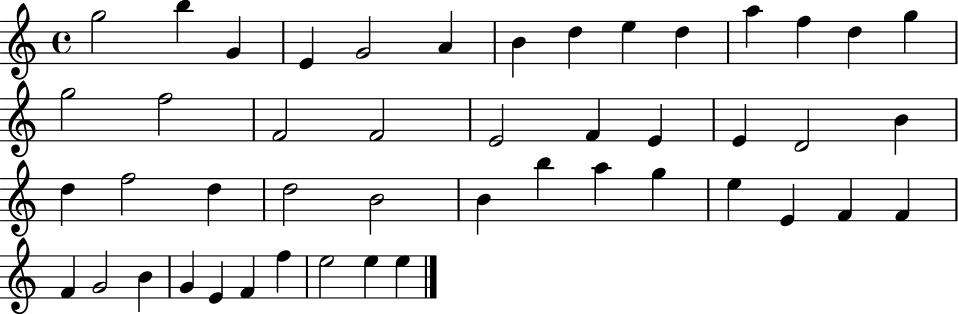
{
  \clef treble
  \time 4/4
  \defaultTimeSignature
  \key c \major
  g''2 b''4 g'4 | e'4 g'2 a'4 | b'4 d''4 e''4 d''4 | a''4 f''4 d''4 g''4 | \break g''2 f''2 | f'2 f'2 | e'2 f'4 e'4 | e'4 d'2 b'4 | \break d''4 f''2 d''4 | d''2 b'2 | b'4 b''4 a''4 g''4 | e''4 e'4 f'4 f'4 | \break f'4 g'2 b'4 | g'4 e'4 f'4 f''4 | e''2 e''4 e''4 | \bar "|."
}